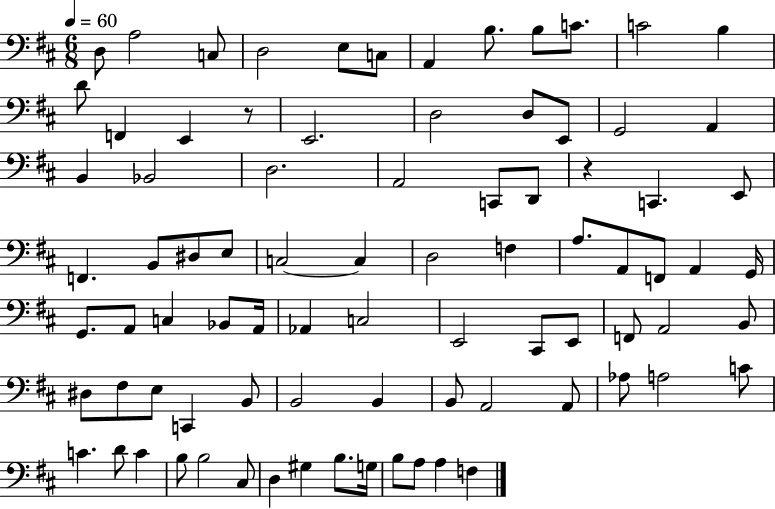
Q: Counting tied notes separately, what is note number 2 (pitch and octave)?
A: A3